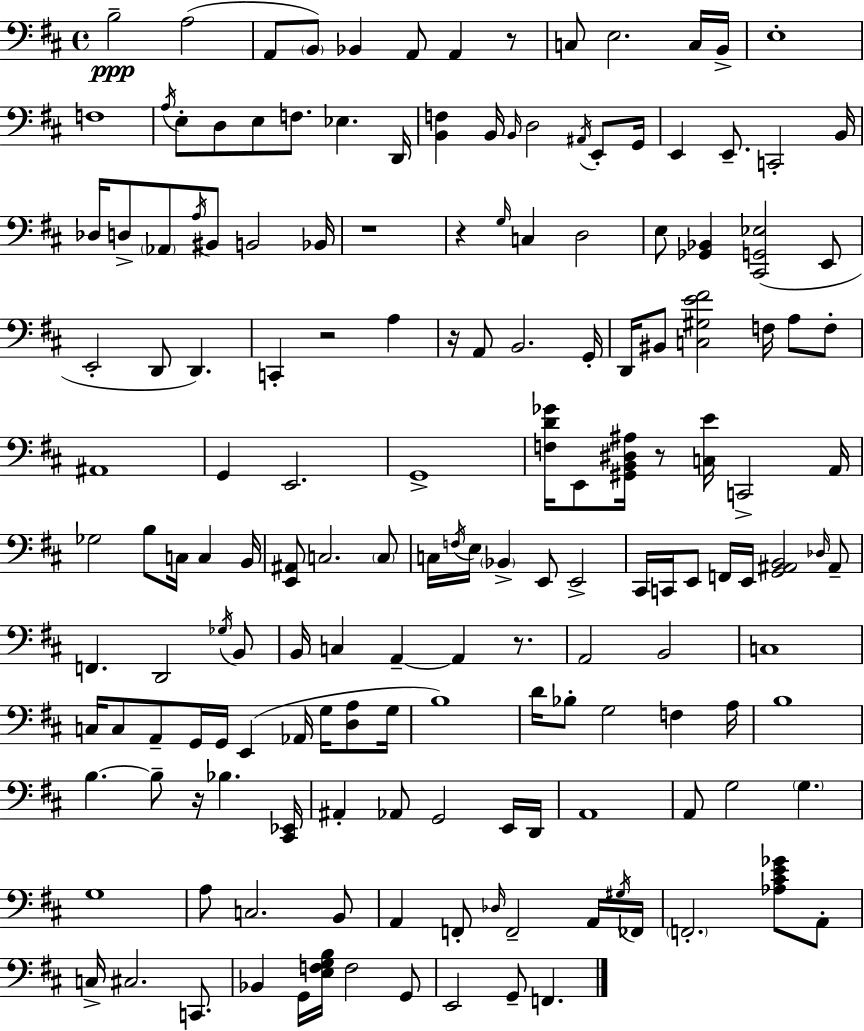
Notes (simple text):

B3/h A3/h A2/e B2/e Bb2/q A2/e A2/q R/e C3/e E3/h. C3/s B2/s E3/w F3/w {A3/s} E3/e D3/e E3/e F3/e. Eb3/q. D2/s [B2,F3]/q B2/s {B2/s} D3/h {A#2/s} E2/e G2/s E2/q E2/e. C2/h B2/s Db3/s D3/e Ab2/e {A3/s} B#2/e B2/h Bb2/s R/w R/q {G3/s} C3/q D3/h E3/e [Gb2,Bb2]/q [C#2,G2,Eb3]/h E2/e E2/h D2/e D2/q. C2/q R/h A3/q R/s A2/e B2/h. G2/s D2/s B#2/e [C3,G#3,E4,F#4]/h F3/s A3/e F3/e A#2/w G2/q E2/h. G2/w [F3,D4,Gb4]/s E2/e [G#2,B2,D#3,A#3]/s R/e [C3,E4]/s C2/h A2/s Gb3/h B3/e C3/s C3/q B2/s [E2,A#2]/e C3/h. C3/e C3/s {F3/s} E3/s Bb2/q E2/e E2/h C#2/s C2/s E2/e F2/s E2/s [G2,A#2,B2]/h {Db3/s} A#2/e F2/q. D2/h {Gb3/s} B2/e B2/s C3/q A2/q A2/q R/e. A2/h B2/h C3/w C3/s C3/e A2/e G2/s G2/s E2/q Ab2/s G3/s [D3,A3]/e G3/s B3/w D4/s Bb3/e G3/h F3/q A3/s B3/w B3/q. B3/e R/s Bb3/q. [C#2,Eb2]/s A#2/q Ab2/e G2/h E2/s D2/s A2/w A2/e G3/h G3/q. G3/w A3/e C3/h. B2/e A2/q F2/e {Db3/s} F2/h A2/s {G#3/s} Fb2/s F2/h. [Ab3,C#4,E4,Gb4]/e A2/e C3/s C#3/h. C2/e. Bb2/q G2/s [E3,F3,G3,B3]/s F3/h G2/e E2/h G2/e F2/q.